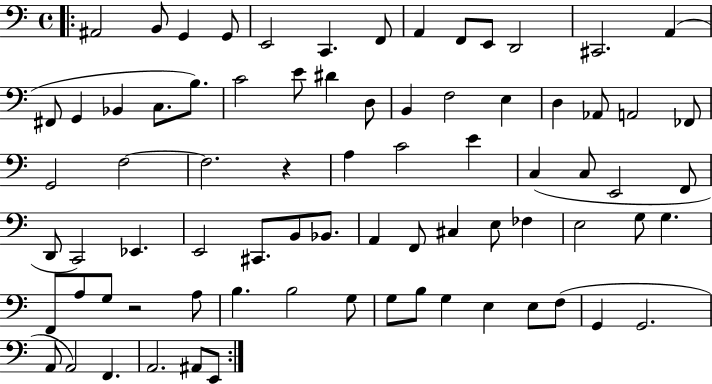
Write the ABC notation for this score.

X:1
T:
M:C
L:1/8
K:C clef=bass
|: ^A,,4 B,, G,,2 G,, | E,,4 C,,3 F,, | A,,2 F,, E,, D,,4 | ^C,,6 (A,,2 |
^F,, G,,2 _B,,2 C,3/2 =B,3/2) | C4 E ^D2 =D, | B,,2 F,4 E,2 | D,2 _A,, =A,,4 _F,, |
G,,4 F,4- | F,6 z2 | A,2 C4 E2 | (C,2 C, E,,4 F,, |
D,, C,,4) _E,,3 | E,,4 ^C,,3/2 B,, _B,,3/2 | A,,2 F,, ^C,2 E, _F,2 | E,4 G, G,3 |
F,, A, G, z4 A, | B,3 B,4 G, | G, B, G,2 E,2 E, (F, | G,,2 G,,6 |
A,, A,,4) F,,3 | A,,6 ^A,, E,, :|